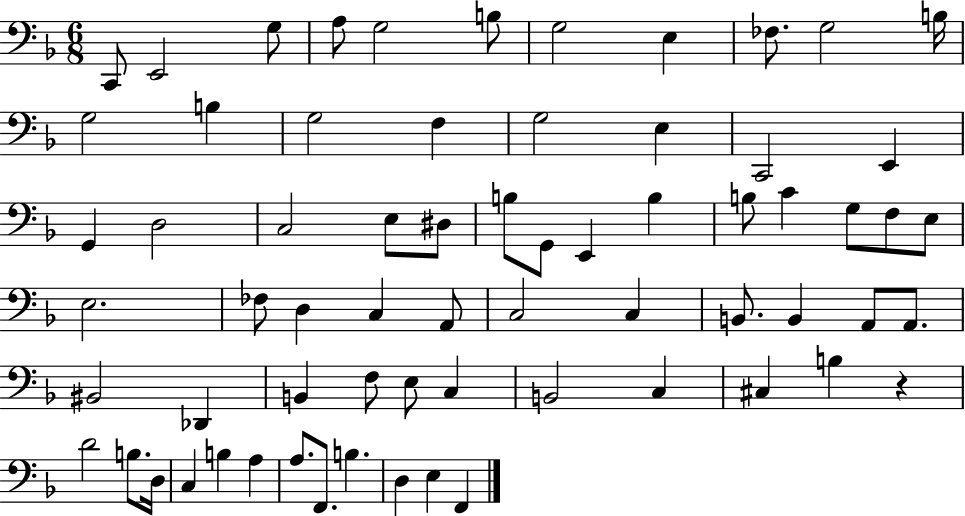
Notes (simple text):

C2/e E2/h G3/e A3/e G3/h B3/e G3/h E3/q Fb3/e. G3/h B3/s G3/h B3/q G3/h F3/q G3/h E3/q C2/h E2/q G2/q D3/h C3/h E3/e D#3/e B3/e G2/e E2/q B3/q B3/e C4/q G3/e F3/e E3/e E3/h. Fb3/e D3/q C3/q A2/e C3/h C3/q B2/e. B2/q A2/e A2/e. B#2/h Db2/q B2/q F3/e E3/e C3/q B2/h C3/q C#3/q B3/q R/q D4/h B3/e. D3/s C3/q B3/q A3/q A3/e. F2/e. B3/q. D3/q E3/q F2/q